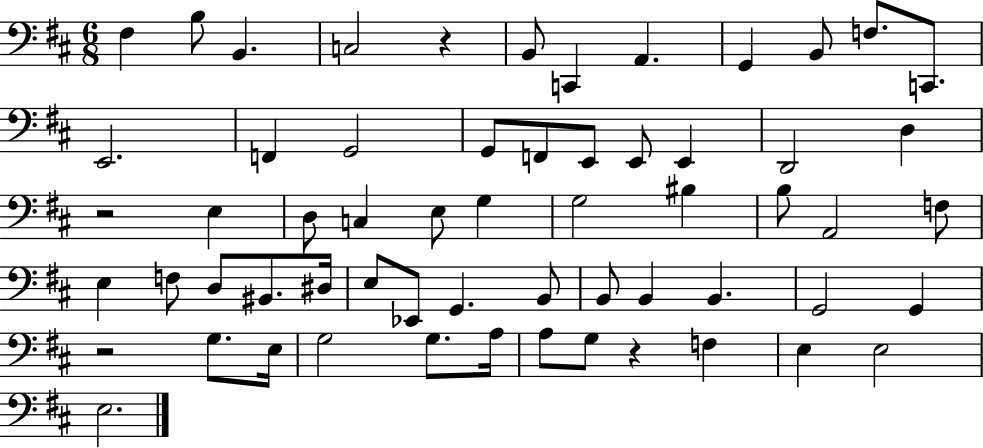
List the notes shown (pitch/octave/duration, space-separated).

F#3/q B3/e B2/q. C3/h R/q B2/e C2/q A2/q. G2/q B2/e F3/e. C2/e. E2/h. F2/q G2/h G2/e F2/e E2/e E2/e E2/q D2/h D3/q R/h E3/q D3/e C3/q E3/e G3/q G3/h B#3/q B3/e A2/h F3/e E3/q F3/e D3/e B#2/e. D#3/s E3/e Eb2/e G2/q. B2/e B2/e B2/q B2/q. G2/h G2/q R/h G3/e. E3/s G3/h G3/e. A3/s A3/e G3/e R/q F3/q E3/q E3/h E3/h.